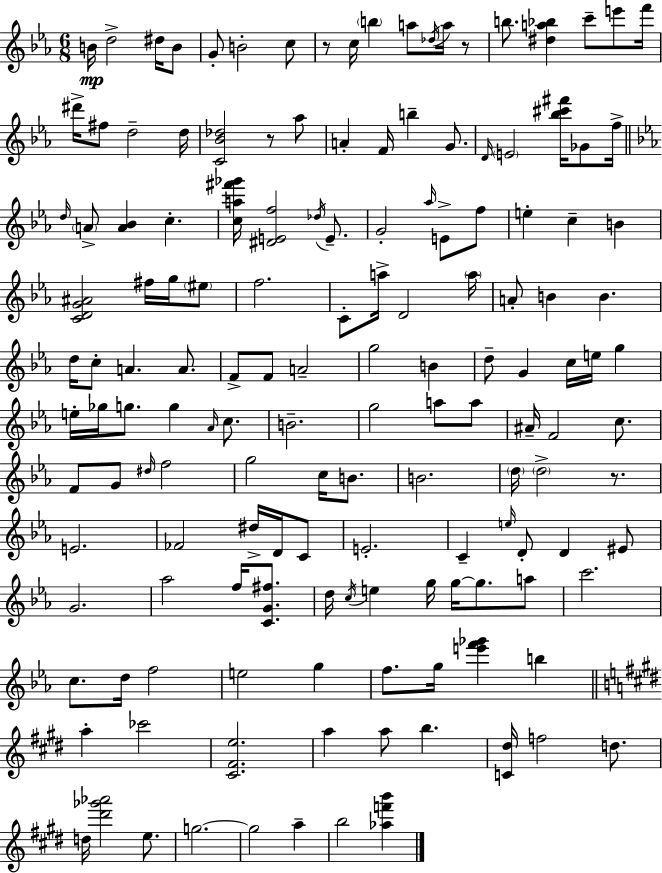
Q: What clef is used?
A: treble